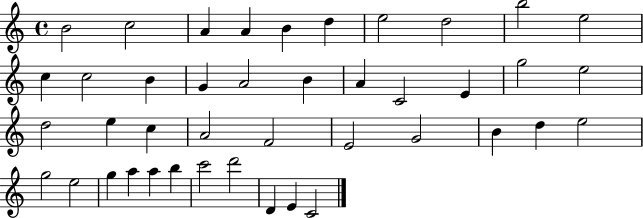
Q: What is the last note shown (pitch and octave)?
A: C4